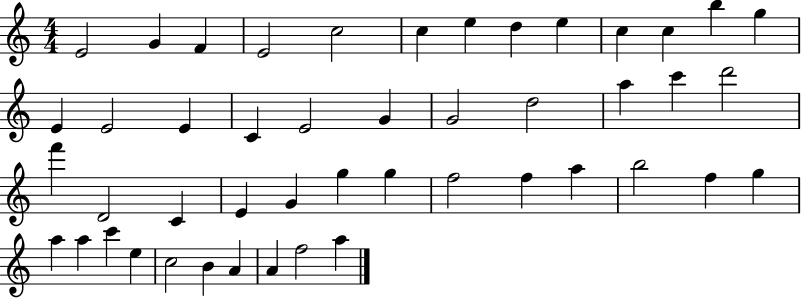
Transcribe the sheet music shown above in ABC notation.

X:1
T:
M:4/4
L:1/8
K:C
E4 G2 F2 | E4 c4 | c2 e2 d2 e2 | c2 c2 b2 g2 |
E2 E4 E2 | C2 E4 G2 | G4 d4 | a2 c'2 d'4 |
f'2 D4 C2 | E2 G2 g2 g2 | f4 f2 a2 | b4 f2 g2 |
a2 a2 c'2 e2 | c4 B2 A2 | A2 f4 a2 |]